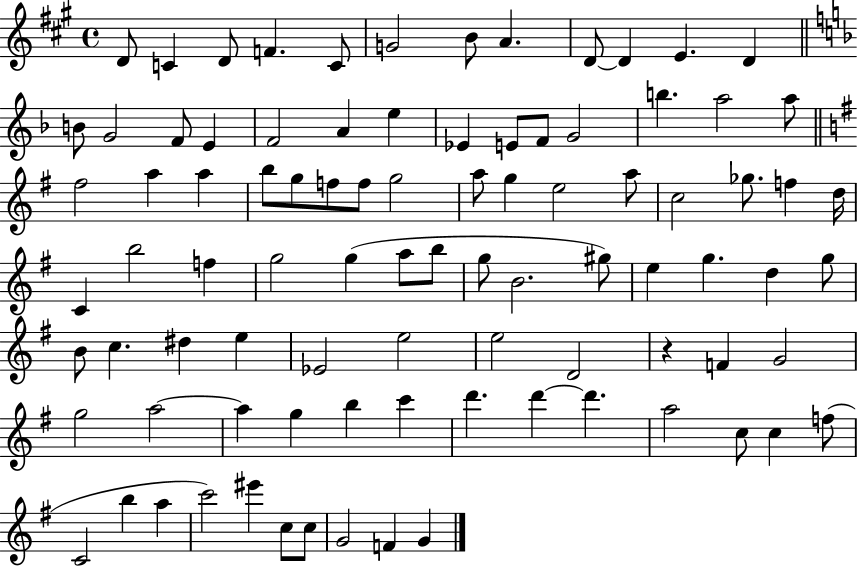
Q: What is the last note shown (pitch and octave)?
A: G4